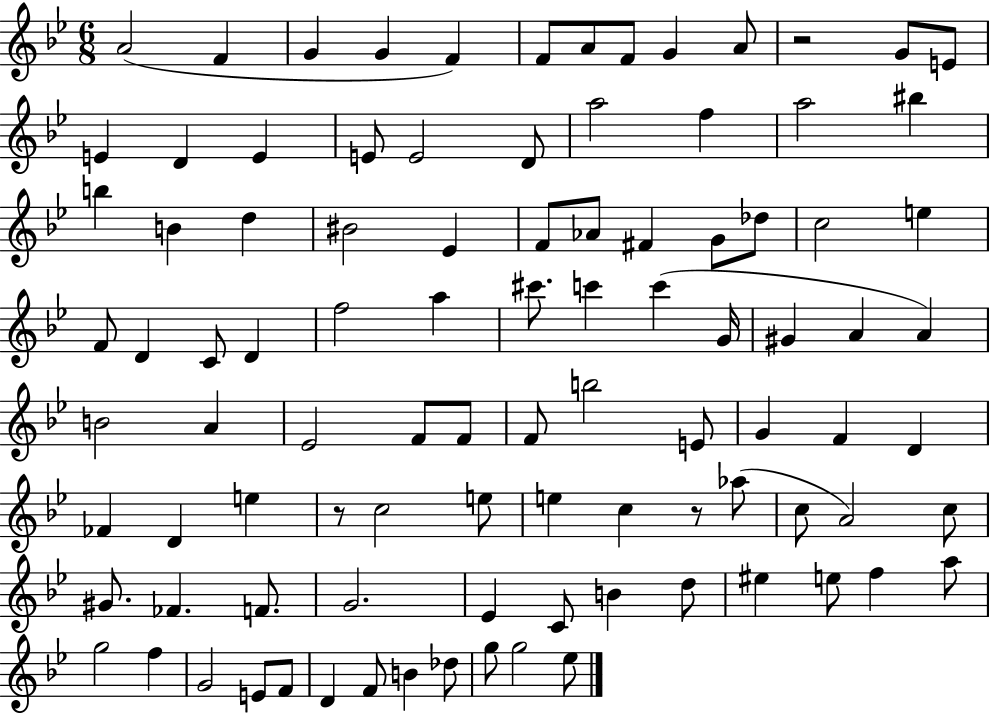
X:1
T:
M:6/8
L:1/8
K:Bb
(A4 F2 | G2 G2 F2) | F A F G2 A | z4 G =E |
=E2 D2 =E2 | =E =E4 D | a4 f2 | a4 ^b2 |
=b2 =B2 d2 | ^B4 E2 | F _A ^F2 G _d | c4 =e2 |
F D2 C D2 | f4 a2 | ^c'3/2 =c'2 (=c'2 G/2 | ^G2 A2 A2) |
=B4 A2 | E4 F F | F =b4 =E | G2 F2 D2 |
_F2 D2 =e2 | z c4 =e | =e2 c2 z (_a | c A4) c |
^G3/2 _F3 =F3/2 | G6 | E2 C =B2 d | ^e2 =e f2 a |
g4 f2 | G4 =E F | D2 F =B2 _d | g g4 e |]